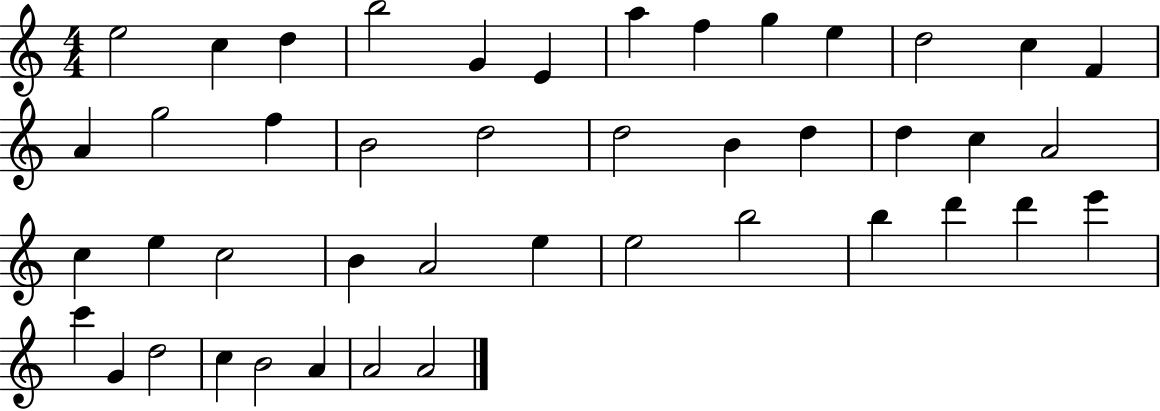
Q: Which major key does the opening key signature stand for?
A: C major